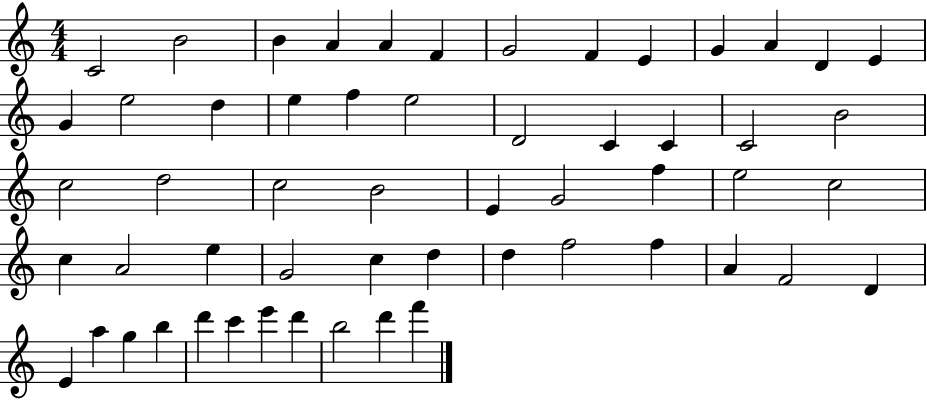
C4/h B4/h B4/q A4/q A4/q F4/q G4/h F4/q E4/q G4/q A4/q D4/q E4/q G4/q E5/h D5/q E5/q F5/q E5/h D4/h C4/q C4/q C4/h B4/h C5/h D5/h C5/h B4/h E4/q G4/h F5/q E5/h C5/h C5/q A4/h E5/q G4/h C5/q D5/q D5/q F5/h F5/q A4/q F4/h D4/q E4/q A5/q G5/q B5/q D6/q C6/q E6/q D6/q B5/h D6/q F6/q